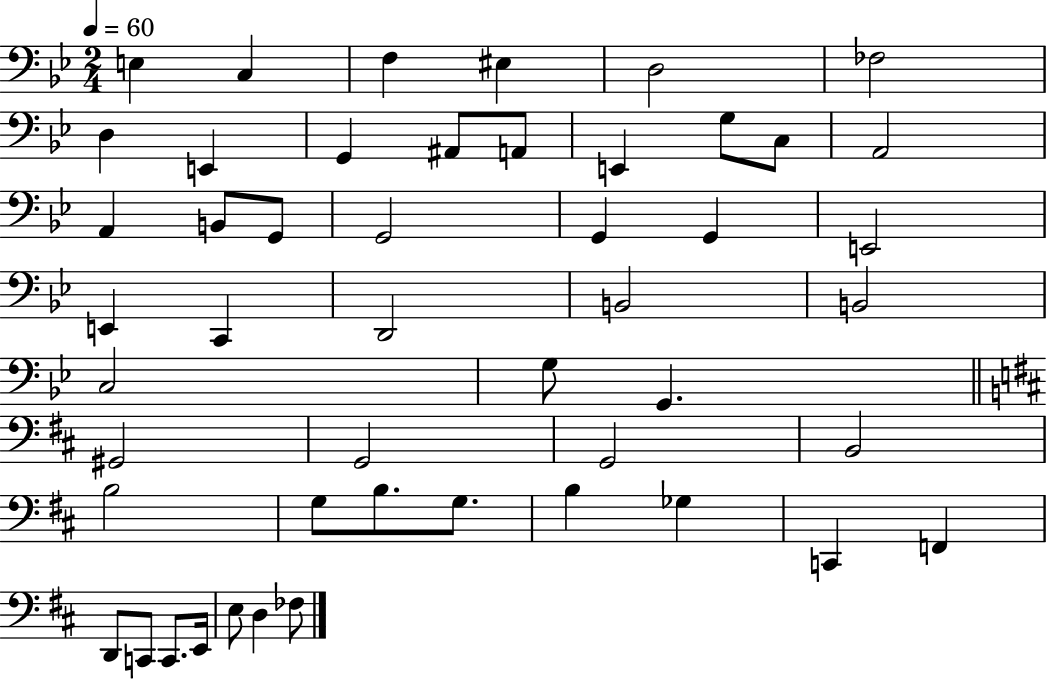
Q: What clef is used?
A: bass